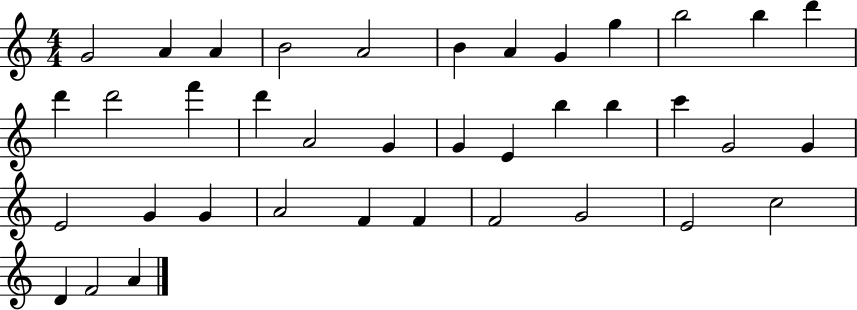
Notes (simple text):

G4/h A4/q A4/q B4/h A4/h B4/q A4/q G4/q G5/q B5/h B5/q D6/q D6/q D6/h F6/q D6/q A4/h G4/q G4/q E4/q B5/q B5/q C6/q G4/h G4/q E4/h G4/q G4/q A4/h F4/q F4/q F4/h G4/h E4/h C5/h D4/q F4/h A4/q